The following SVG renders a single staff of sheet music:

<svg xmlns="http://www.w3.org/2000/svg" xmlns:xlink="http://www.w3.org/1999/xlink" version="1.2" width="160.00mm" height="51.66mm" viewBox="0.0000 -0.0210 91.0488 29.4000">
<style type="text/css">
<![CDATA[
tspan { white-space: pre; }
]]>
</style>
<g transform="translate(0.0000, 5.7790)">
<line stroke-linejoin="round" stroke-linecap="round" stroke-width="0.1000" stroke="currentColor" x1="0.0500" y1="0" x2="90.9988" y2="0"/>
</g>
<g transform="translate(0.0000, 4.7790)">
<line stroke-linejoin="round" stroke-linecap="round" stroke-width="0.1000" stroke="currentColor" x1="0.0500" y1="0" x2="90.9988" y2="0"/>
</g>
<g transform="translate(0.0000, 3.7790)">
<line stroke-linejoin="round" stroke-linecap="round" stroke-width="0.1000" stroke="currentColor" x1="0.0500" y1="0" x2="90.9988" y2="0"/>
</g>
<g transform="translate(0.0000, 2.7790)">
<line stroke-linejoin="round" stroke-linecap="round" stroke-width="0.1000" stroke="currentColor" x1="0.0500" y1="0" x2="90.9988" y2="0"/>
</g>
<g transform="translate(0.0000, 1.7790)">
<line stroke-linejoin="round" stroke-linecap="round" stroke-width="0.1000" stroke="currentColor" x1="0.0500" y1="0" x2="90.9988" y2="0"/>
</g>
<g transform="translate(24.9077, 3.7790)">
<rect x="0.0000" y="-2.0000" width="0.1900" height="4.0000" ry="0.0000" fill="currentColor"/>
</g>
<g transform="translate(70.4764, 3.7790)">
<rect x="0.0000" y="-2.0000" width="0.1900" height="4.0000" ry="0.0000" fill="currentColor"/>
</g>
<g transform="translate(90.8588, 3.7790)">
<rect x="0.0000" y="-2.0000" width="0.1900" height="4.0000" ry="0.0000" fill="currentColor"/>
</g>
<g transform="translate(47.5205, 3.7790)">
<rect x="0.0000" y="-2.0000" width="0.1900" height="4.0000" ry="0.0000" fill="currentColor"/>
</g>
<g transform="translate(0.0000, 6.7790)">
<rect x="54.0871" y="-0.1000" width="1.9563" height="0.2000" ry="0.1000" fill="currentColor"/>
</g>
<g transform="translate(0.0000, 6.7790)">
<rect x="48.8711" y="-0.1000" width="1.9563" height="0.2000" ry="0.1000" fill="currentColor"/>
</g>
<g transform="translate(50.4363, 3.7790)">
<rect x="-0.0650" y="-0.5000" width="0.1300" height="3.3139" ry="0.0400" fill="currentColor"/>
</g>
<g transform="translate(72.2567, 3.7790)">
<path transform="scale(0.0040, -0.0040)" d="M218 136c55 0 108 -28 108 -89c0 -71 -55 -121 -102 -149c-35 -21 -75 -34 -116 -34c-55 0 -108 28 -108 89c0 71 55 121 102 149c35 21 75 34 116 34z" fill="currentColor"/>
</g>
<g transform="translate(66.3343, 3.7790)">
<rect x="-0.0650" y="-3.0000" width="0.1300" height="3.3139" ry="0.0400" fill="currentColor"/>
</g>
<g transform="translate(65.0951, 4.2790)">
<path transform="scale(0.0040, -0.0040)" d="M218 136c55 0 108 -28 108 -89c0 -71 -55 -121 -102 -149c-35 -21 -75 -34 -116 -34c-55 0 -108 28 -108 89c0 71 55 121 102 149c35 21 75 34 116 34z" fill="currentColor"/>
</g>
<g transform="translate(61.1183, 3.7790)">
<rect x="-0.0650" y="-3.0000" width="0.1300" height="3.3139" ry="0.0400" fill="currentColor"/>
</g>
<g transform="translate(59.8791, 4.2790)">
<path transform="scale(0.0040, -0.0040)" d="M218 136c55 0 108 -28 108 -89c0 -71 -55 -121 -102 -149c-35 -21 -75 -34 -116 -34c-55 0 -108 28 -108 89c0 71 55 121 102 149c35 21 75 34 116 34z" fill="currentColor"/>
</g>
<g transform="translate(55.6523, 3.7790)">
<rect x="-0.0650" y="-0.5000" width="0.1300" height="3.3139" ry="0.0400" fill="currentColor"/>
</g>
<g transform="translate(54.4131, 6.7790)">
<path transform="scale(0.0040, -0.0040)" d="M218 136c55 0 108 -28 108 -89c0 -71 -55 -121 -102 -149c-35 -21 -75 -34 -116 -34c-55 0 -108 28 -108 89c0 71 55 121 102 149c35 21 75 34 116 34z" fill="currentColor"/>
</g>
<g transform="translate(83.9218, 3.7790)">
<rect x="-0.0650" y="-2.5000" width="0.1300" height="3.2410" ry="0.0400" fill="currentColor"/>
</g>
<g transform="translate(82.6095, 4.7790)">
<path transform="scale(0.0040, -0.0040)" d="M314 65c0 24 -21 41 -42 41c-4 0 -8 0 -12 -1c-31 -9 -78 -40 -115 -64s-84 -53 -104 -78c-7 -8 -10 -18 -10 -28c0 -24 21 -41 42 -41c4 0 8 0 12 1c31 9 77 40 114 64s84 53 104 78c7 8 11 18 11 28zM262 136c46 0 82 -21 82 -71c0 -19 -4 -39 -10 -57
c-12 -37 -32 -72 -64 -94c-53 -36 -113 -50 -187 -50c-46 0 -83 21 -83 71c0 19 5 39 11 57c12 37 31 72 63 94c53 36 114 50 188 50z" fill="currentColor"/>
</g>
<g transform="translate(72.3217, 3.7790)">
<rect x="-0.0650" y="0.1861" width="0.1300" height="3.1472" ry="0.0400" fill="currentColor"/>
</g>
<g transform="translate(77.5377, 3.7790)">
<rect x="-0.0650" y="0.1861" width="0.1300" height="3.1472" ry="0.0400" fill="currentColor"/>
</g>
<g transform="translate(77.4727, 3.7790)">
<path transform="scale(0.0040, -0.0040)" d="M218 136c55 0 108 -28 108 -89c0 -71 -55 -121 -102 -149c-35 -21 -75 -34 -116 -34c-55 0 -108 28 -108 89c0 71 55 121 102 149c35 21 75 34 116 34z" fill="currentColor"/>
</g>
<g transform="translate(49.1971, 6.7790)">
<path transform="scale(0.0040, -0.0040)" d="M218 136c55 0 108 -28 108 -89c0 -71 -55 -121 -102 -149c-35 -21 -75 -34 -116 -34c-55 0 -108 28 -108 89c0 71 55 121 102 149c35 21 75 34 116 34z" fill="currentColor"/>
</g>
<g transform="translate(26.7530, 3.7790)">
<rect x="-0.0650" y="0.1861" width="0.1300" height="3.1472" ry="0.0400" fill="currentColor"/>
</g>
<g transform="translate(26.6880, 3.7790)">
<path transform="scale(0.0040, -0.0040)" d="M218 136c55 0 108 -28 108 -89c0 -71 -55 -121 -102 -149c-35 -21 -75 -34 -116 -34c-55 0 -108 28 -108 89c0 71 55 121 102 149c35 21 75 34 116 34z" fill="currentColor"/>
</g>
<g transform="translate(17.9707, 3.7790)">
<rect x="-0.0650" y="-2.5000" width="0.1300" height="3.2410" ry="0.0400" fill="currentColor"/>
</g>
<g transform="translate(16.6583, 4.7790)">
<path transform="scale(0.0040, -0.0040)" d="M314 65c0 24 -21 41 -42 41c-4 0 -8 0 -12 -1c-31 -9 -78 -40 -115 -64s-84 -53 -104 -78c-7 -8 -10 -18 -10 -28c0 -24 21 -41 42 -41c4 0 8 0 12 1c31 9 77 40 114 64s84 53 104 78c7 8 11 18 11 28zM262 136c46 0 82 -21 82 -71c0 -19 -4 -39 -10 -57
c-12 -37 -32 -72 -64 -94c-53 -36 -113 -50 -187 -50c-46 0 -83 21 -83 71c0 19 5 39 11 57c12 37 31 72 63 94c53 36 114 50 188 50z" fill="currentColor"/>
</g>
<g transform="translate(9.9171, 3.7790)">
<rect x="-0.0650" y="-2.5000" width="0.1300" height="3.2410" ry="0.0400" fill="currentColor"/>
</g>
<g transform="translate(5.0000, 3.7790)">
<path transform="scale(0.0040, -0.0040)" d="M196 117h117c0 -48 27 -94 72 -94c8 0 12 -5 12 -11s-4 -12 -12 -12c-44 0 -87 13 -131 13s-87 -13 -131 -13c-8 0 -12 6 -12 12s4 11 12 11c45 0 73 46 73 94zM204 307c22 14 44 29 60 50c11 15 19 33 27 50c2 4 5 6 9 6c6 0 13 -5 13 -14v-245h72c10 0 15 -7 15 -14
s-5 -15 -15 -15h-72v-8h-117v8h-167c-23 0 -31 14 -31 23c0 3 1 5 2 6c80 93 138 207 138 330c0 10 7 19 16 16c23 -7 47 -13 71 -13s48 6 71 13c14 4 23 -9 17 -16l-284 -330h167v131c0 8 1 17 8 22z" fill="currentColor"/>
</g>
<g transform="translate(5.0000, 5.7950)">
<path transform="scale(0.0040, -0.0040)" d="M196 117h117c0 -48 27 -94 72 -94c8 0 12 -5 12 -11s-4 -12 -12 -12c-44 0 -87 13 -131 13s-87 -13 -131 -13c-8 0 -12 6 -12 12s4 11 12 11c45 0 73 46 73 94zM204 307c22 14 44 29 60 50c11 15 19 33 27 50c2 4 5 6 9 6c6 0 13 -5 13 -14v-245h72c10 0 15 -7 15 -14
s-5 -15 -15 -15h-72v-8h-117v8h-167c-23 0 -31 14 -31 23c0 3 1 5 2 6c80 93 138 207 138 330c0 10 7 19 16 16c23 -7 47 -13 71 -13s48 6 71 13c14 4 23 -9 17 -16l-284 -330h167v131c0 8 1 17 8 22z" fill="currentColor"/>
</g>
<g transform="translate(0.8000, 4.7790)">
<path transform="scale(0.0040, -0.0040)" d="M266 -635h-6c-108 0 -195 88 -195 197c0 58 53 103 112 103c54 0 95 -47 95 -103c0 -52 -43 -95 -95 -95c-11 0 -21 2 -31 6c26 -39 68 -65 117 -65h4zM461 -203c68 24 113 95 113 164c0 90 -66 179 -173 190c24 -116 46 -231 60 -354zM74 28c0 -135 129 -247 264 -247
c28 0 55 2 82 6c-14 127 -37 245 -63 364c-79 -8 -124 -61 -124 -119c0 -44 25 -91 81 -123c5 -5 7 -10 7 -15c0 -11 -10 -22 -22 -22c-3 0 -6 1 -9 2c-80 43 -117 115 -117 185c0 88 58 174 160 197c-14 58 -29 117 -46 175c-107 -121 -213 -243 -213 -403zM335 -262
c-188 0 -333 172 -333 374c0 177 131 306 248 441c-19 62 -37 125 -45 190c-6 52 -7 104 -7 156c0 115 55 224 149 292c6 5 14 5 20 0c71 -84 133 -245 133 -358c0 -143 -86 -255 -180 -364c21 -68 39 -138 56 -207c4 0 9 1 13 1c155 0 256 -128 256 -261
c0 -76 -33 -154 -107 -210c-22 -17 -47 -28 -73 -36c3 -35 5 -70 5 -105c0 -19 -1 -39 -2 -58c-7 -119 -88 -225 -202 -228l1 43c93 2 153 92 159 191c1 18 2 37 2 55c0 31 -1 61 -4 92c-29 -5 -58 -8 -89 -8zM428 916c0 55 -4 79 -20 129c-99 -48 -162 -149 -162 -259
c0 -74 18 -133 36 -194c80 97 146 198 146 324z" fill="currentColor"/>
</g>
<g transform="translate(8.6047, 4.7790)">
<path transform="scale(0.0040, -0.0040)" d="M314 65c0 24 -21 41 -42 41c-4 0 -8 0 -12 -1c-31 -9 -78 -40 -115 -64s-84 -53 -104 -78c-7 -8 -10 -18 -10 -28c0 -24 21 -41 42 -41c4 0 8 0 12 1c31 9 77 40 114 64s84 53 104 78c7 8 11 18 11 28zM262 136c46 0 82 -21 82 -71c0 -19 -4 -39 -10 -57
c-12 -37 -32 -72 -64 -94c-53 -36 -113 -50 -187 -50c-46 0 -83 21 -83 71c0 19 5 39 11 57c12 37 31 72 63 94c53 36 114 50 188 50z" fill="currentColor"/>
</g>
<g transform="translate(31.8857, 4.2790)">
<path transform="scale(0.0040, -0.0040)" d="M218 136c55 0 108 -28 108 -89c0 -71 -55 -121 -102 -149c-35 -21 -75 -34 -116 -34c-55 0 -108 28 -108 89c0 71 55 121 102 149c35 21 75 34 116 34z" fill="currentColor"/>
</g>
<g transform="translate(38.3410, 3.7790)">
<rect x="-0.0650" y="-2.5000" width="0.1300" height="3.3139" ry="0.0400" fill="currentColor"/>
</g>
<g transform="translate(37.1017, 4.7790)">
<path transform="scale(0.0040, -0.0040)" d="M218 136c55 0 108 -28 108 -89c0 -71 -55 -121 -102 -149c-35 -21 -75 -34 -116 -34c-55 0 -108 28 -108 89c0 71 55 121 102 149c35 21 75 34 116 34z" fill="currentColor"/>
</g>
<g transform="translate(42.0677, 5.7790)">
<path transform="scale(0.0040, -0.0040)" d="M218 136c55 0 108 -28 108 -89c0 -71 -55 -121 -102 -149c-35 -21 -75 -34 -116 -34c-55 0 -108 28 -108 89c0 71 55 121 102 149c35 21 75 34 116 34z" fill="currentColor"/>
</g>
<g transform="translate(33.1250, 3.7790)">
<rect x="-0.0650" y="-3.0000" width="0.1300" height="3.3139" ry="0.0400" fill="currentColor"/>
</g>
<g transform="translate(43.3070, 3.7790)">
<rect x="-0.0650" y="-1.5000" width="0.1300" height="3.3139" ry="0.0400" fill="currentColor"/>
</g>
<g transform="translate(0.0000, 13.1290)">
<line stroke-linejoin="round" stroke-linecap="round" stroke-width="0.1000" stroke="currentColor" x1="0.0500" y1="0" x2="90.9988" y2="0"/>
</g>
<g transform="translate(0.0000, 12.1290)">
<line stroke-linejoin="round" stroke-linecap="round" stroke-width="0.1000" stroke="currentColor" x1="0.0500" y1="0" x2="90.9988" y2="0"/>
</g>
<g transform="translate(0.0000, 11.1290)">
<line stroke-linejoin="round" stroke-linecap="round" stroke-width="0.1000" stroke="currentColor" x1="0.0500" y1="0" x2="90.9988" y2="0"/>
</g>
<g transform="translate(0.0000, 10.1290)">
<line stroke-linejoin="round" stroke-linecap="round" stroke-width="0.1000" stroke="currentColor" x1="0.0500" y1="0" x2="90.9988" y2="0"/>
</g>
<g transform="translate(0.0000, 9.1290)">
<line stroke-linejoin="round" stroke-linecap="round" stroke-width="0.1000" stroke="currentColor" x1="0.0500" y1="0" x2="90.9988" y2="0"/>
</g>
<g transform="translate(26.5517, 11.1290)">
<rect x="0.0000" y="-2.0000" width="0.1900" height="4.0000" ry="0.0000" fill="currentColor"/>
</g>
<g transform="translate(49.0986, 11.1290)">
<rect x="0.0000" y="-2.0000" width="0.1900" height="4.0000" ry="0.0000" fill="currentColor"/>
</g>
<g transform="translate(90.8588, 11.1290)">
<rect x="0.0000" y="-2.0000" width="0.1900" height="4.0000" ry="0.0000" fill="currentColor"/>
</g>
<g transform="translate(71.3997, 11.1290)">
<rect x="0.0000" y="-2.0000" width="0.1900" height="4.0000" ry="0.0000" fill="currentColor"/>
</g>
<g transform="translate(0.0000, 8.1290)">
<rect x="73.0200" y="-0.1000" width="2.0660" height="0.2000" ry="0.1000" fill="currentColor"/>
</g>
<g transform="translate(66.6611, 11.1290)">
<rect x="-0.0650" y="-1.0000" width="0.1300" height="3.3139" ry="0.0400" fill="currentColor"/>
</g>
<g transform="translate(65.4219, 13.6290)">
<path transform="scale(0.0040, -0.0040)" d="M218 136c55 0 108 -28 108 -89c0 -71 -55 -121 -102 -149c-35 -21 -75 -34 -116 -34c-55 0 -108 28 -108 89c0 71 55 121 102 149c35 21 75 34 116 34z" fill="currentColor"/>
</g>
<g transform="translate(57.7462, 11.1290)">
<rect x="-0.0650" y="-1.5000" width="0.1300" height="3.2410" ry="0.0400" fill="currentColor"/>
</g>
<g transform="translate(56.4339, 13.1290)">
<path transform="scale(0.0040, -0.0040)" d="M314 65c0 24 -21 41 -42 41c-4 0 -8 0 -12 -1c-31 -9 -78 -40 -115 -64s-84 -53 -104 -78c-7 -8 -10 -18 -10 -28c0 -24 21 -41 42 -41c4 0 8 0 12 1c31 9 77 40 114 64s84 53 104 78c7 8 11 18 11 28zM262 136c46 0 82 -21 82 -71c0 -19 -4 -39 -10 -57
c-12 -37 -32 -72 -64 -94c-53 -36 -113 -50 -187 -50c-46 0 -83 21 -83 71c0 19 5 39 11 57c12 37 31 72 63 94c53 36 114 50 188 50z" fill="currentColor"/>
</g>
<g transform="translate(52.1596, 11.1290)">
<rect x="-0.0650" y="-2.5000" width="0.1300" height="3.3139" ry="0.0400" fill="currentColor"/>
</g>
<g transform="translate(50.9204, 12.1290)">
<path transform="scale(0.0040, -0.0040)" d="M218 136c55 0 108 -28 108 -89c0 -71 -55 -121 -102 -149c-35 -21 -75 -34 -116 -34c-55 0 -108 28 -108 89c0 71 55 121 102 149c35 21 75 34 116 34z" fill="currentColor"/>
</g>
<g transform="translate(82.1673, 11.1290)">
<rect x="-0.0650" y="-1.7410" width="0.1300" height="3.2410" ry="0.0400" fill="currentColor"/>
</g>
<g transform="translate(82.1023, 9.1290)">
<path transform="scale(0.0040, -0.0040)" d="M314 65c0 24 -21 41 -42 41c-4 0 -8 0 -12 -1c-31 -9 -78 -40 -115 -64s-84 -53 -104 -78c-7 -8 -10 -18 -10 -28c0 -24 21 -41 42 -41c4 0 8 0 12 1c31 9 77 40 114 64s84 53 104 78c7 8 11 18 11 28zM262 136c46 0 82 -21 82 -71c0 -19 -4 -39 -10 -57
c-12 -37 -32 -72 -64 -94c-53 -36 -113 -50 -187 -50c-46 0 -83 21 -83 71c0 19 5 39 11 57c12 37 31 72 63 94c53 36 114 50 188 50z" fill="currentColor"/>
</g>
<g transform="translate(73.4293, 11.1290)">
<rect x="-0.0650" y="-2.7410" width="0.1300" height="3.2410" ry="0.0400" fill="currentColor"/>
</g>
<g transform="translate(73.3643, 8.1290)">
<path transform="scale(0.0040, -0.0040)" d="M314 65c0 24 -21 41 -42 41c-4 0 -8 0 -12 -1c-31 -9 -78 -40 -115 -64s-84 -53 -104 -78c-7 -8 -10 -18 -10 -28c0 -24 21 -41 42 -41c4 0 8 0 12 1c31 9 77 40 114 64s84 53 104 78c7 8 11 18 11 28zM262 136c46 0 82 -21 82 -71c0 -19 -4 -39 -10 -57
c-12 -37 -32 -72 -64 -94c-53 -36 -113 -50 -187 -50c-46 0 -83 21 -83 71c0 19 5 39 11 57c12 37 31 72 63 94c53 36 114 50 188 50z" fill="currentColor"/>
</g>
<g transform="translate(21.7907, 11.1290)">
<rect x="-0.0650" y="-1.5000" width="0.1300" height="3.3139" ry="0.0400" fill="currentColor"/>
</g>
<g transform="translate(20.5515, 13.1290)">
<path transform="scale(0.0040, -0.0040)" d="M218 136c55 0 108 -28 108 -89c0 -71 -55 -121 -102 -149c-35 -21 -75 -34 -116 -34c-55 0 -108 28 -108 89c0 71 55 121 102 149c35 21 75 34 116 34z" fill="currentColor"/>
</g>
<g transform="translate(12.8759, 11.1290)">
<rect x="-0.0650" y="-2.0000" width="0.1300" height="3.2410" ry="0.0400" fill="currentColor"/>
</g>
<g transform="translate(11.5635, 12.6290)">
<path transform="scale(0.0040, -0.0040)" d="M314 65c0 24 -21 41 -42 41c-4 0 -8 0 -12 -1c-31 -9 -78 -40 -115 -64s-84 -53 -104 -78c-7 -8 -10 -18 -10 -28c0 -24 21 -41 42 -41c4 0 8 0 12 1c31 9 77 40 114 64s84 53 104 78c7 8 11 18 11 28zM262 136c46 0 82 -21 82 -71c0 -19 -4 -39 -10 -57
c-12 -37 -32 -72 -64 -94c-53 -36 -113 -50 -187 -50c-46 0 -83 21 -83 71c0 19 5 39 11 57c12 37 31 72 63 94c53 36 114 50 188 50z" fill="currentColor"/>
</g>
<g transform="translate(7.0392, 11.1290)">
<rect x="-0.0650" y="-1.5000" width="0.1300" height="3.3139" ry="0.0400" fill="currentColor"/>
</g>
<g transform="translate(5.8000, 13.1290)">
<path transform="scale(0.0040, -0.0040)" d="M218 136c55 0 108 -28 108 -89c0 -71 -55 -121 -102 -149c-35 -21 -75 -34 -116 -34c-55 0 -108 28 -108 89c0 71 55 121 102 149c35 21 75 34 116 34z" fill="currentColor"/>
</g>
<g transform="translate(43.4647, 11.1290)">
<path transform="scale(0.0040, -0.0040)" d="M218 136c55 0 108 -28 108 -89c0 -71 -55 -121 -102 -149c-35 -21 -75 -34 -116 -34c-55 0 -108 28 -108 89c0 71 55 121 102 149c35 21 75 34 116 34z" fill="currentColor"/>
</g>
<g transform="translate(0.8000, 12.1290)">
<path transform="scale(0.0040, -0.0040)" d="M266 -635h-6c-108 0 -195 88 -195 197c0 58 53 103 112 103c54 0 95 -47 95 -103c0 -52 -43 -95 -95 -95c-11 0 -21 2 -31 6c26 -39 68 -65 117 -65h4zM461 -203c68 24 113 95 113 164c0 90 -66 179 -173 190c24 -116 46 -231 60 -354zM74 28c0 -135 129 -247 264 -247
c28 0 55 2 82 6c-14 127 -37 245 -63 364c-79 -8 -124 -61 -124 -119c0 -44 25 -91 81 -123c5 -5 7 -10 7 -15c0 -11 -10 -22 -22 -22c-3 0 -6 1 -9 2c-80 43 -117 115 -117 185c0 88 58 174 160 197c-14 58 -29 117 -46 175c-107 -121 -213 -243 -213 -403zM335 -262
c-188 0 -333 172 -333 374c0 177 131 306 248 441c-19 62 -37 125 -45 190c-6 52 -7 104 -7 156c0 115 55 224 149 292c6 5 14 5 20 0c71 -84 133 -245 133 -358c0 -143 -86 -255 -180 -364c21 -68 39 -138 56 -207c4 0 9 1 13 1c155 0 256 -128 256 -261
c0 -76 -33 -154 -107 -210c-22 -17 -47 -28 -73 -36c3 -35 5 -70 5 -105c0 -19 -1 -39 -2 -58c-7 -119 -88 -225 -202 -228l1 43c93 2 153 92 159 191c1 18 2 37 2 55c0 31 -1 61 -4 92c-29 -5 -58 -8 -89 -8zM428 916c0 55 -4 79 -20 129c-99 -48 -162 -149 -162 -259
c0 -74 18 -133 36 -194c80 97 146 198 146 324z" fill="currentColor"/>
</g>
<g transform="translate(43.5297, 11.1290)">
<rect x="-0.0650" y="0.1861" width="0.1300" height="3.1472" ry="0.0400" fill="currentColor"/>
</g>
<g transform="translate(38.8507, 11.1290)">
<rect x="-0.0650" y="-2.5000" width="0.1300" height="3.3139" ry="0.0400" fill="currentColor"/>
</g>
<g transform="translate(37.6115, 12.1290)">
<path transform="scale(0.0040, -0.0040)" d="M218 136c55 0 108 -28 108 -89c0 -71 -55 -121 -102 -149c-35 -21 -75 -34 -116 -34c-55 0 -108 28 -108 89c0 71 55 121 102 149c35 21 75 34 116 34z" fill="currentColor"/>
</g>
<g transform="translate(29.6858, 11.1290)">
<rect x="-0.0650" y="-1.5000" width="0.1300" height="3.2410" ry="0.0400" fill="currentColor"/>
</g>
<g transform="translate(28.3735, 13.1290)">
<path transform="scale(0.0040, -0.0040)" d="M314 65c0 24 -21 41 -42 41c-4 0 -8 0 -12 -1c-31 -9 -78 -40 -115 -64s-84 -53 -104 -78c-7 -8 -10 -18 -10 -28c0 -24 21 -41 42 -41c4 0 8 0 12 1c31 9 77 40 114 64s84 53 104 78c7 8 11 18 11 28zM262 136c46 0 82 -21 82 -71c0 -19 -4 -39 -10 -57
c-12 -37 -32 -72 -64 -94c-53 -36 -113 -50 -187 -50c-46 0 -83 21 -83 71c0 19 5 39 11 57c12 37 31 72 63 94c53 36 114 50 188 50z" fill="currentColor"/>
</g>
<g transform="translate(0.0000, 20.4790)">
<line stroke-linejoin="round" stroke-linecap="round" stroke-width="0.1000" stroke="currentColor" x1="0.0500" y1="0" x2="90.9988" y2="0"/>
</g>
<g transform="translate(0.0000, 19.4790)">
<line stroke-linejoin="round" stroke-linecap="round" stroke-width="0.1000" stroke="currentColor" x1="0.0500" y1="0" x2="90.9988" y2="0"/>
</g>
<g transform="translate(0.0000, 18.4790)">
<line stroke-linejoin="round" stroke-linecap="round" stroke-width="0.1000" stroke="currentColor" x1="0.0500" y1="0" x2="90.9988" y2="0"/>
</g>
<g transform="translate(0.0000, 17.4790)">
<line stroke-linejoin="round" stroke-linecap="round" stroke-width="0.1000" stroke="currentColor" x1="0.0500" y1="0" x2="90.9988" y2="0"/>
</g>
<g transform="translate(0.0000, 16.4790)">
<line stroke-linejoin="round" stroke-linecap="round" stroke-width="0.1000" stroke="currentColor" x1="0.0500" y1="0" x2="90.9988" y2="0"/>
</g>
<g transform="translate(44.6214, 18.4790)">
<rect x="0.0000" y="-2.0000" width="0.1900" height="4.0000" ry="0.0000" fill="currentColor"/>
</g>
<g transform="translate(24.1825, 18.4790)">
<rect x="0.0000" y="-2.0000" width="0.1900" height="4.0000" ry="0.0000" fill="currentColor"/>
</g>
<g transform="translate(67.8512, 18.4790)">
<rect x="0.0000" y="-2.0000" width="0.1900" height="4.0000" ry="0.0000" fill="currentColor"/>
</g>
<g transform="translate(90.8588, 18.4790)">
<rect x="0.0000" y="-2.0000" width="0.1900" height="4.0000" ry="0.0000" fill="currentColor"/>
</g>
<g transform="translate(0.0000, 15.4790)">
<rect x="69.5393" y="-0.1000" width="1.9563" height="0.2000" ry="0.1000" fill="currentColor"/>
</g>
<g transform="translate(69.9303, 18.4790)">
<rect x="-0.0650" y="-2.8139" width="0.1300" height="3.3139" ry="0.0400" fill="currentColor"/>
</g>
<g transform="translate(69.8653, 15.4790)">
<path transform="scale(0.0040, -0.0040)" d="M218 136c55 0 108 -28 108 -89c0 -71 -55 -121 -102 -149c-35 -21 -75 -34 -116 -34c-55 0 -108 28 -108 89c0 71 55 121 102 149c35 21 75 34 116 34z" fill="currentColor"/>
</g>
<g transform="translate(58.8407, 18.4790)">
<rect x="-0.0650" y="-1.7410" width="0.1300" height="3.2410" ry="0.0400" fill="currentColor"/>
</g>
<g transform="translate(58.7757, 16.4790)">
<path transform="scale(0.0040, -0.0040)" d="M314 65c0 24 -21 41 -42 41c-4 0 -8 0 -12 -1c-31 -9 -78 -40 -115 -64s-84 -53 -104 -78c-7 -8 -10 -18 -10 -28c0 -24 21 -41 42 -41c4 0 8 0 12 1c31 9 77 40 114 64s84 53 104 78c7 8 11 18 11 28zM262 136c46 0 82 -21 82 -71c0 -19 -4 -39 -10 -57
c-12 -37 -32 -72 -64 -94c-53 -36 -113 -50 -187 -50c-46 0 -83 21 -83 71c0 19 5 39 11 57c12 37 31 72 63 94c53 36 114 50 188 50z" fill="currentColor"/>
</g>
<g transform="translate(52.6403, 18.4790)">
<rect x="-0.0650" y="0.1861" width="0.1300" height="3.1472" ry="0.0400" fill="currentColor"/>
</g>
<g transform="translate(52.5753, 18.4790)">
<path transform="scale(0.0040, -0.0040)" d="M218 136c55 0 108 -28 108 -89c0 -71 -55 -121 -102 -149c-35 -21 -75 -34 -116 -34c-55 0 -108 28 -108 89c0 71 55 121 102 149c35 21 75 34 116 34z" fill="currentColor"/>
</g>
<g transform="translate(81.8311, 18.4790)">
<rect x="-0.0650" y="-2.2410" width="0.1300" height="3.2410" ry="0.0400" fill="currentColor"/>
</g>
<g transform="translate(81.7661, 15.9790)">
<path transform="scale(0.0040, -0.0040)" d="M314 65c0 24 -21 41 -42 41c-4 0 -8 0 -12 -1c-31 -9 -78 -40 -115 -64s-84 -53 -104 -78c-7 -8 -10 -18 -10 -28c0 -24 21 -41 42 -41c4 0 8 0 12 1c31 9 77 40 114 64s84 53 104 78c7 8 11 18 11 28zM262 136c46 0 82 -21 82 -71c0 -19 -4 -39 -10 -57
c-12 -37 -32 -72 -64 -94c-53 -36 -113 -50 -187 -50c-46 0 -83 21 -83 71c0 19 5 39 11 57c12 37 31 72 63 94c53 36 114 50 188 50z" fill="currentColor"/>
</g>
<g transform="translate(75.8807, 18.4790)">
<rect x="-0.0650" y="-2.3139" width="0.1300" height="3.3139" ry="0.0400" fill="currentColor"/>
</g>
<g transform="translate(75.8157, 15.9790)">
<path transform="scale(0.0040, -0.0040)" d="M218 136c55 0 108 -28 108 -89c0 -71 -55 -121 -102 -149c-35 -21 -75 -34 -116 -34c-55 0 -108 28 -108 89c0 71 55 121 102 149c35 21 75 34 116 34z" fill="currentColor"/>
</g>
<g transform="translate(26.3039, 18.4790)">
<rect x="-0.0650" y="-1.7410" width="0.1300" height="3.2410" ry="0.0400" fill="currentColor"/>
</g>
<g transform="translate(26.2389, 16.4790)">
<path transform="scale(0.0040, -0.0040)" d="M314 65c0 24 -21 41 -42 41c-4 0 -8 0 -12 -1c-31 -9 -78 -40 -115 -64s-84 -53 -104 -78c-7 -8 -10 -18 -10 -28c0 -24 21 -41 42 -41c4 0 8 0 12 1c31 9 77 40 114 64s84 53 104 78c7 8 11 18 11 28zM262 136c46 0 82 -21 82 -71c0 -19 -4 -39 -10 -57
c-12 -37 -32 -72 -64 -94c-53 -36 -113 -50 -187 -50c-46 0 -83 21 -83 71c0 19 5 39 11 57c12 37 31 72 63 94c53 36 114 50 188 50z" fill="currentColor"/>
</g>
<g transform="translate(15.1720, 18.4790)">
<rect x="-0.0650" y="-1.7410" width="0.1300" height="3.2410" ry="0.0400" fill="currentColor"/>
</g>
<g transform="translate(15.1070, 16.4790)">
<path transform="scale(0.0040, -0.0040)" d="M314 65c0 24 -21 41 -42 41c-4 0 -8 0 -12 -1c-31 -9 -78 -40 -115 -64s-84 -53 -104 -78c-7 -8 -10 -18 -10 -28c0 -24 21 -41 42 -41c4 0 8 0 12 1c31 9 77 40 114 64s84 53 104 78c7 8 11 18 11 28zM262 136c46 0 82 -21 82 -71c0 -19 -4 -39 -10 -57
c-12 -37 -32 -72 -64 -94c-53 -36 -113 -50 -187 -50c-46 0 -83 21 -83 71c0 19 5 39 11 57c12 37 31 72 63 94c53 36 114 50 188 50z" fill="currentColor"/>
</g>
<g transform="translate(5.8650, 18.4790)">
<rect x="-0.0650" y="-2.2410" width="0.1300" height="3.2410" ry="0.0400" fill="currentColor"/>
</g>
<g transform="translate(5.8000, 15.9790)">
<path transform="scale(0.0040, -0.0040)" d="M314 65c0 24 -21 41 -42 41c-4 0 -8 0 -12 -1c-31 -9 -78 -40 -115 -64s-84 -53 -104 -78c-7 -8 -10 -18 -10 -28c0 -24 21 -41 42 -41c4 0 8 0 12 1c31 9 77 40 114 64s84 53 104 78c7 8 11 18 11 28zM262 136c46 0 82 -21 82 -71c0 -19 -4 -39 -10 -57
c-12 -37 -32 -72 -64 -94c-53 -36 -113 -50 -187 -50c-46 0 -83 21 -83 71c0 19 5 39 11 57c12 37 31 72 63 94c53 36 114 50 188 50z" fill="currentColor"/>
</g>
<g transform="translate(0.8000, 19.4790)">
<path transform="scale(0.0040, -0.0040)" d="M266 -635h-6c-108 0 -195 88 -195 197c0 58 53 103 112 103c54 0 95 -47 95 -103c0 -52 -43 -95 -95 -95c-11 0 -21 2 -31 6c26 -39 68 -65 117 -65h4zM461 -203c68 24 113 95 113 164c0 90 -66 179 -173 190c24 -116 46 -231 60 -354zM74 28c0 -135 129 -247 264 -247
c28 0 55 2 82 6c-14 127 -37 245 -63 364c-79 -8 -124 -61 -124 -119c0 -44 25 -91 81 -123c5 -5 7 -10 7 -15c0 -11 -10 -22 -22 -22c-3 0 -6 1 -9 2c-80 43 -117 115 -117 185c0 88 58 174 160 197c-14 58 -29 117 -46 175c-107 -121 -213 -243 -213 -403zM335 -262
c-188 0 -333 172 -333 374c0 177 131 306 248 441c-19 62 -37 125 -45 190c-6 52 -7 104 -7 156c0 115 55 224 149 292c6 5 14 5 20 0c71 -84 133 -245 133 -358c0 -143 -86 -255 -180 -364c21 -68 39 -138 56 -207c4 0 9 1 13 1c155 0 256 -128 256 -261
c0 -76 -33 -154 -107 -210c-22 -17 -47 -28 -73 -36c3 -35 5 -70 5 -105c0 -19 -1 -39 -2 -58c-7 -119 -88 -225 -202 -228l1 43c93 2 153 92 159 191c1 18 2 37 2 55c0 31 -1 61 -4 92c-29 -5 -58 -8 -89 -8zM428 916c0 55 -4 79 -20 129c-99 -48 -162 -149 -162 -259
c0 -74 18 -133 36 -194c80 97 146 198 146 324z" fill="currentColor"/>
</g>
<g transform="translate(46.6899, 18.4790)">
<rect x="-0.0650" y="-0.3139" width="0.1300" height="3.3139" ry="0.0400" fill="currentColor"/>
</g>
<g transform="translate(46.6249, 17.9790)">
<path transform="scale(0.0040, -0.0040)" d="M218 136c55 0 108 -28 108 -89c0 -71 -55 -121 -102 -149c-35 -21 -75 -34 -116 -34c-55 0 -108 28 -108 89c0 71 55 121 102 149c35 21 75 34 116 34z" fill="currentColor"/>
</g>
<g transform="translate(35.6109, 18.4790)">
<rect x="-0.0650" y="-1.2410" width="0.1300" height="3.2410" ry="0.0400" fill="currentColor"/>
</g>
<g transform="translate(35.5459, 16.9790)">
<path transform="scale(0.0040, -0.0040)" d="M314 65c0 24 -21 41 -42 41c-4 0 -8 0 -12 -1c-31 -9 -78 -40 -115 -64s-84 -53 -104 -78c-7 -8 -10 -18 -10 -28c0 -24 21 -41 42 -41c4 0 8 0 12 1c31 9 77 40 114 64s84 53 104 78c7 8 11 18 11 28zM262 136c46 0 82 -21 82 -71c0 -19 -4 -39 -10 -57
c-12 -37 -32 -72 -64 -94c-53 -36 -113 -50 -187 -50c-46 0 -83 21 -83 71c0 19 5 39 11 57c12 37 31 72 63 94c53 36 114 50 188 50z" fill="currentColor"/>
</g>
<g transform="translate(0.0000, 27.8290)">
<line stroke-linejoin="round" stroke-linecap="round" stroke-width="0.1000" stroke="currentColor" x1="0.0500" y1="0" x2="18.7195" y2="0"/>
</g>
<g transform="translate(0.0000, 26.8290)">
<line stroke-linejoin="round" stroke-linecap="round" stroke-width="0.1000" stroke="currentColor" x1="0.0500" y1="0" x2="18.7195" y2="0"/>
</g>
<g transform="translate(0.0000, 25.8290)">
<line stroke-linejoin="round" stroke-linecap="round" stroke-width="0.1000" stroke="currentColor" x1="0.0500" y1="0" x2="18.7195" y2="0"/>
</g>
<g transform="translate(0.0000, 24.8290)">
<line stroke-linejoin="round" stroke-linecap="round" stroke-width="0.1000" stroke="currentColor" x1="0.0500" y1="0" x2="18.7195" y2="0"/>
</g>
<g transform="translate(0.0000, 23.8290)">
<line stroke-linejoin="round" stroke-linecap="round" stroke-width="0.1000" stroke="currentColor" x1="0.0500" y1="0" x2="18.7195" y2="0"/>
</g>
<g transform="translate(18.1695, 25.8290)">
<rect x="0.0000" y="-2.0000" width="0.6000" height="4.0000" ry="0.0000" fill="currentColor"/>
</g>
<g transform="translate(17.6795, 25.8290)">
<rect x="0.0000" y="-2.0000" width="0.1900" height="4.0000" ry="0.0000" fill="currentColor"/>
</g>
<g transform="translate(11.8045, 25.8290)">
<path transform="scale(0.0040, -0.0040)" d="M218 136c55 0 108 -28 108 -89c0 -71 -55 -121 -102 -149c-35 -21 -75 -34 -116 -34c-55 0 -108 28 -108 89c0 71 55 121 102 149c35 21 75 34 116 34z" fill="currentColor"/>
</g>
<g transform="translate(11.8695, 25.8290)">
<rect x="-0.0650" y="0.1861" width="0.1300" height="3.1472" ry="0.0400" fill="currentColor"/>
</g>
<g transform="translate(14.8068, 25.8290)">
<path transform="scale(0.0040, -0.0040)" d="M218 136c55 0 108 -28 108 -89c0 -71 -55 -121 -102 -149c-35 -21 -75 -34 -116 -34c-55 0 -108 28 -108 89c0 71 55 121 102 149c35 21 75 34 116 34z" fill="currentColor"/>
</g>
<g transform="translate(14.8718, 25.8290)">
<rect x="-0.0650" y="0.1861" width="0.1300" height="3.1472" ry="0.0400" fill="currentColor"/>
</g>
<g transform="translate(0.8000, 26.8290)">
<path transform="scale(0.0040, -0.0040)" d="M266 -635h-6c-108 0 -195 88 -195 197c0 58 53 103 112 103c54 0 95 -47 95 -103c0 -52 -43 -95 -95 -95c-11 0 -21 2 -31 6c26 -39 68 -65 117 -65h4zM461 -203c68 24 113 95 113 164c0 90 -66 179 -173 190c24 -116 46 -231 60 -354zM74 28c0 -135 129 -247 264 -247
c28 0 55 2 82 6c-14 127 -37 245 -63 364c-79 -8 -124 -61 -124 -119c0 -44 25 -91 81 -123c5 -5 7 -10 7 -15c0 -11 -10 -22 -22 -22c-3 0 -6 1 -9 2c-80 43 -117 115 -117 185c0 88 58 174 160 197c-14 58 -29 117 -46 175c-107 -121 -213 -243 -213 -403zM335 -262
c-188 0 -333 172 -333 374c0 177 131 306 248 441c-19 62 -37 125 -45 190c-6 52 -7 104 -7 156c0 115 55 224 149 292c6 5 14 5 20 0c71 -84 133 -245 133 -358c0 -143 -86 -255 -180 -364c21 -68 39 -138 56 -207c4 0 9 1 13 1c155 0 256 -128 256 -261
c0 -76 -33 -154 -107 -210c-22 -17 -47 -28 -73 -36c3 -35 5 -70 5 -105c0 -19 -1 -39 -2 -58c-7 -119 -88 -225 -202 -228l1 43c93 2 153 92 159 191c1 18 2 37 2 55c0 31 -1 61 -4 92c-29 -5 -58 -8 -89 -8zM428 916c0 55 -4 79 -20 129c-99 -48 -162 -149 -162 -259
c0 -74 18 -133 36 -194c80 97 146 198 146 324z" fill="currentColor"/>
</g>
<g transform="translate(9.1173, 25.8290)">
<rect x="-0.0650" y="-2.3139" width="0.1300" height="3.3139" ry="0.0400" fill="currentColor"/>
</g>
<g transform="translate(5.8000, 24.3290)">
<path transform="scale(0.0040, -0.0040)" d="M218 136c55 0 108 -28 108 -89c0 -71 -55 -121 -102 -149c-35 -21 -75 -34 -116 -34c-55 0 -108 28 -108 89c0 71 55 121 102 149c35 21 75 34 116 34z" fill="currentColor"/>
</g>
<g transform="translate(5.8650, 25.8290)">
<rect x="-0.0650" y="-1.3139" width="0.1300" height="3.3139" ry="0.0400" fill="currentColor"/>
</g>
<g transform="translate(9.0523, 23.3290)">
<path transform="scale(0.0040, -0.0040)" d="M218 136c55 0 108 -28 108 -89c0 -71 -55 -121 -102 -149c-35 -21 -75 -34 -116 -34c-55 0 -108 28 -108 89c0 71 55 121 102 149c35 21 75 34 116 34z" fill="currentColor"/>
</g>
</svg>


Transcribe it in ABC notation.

X:1
T:
M:4/4
L:1/8
K:C
G4 G4 | B2 A2 G2 E2 | C2 C2 A2 A2 | B2 B2 G4 |
E2 F4 E2 | E4 G2 B2 | G2 E4 D2 | a4 f4 |
g4 f4 | f4 e4 | c2 B2 f4 | a2 g2 g4 |
e2 g2 B2 B2 |]